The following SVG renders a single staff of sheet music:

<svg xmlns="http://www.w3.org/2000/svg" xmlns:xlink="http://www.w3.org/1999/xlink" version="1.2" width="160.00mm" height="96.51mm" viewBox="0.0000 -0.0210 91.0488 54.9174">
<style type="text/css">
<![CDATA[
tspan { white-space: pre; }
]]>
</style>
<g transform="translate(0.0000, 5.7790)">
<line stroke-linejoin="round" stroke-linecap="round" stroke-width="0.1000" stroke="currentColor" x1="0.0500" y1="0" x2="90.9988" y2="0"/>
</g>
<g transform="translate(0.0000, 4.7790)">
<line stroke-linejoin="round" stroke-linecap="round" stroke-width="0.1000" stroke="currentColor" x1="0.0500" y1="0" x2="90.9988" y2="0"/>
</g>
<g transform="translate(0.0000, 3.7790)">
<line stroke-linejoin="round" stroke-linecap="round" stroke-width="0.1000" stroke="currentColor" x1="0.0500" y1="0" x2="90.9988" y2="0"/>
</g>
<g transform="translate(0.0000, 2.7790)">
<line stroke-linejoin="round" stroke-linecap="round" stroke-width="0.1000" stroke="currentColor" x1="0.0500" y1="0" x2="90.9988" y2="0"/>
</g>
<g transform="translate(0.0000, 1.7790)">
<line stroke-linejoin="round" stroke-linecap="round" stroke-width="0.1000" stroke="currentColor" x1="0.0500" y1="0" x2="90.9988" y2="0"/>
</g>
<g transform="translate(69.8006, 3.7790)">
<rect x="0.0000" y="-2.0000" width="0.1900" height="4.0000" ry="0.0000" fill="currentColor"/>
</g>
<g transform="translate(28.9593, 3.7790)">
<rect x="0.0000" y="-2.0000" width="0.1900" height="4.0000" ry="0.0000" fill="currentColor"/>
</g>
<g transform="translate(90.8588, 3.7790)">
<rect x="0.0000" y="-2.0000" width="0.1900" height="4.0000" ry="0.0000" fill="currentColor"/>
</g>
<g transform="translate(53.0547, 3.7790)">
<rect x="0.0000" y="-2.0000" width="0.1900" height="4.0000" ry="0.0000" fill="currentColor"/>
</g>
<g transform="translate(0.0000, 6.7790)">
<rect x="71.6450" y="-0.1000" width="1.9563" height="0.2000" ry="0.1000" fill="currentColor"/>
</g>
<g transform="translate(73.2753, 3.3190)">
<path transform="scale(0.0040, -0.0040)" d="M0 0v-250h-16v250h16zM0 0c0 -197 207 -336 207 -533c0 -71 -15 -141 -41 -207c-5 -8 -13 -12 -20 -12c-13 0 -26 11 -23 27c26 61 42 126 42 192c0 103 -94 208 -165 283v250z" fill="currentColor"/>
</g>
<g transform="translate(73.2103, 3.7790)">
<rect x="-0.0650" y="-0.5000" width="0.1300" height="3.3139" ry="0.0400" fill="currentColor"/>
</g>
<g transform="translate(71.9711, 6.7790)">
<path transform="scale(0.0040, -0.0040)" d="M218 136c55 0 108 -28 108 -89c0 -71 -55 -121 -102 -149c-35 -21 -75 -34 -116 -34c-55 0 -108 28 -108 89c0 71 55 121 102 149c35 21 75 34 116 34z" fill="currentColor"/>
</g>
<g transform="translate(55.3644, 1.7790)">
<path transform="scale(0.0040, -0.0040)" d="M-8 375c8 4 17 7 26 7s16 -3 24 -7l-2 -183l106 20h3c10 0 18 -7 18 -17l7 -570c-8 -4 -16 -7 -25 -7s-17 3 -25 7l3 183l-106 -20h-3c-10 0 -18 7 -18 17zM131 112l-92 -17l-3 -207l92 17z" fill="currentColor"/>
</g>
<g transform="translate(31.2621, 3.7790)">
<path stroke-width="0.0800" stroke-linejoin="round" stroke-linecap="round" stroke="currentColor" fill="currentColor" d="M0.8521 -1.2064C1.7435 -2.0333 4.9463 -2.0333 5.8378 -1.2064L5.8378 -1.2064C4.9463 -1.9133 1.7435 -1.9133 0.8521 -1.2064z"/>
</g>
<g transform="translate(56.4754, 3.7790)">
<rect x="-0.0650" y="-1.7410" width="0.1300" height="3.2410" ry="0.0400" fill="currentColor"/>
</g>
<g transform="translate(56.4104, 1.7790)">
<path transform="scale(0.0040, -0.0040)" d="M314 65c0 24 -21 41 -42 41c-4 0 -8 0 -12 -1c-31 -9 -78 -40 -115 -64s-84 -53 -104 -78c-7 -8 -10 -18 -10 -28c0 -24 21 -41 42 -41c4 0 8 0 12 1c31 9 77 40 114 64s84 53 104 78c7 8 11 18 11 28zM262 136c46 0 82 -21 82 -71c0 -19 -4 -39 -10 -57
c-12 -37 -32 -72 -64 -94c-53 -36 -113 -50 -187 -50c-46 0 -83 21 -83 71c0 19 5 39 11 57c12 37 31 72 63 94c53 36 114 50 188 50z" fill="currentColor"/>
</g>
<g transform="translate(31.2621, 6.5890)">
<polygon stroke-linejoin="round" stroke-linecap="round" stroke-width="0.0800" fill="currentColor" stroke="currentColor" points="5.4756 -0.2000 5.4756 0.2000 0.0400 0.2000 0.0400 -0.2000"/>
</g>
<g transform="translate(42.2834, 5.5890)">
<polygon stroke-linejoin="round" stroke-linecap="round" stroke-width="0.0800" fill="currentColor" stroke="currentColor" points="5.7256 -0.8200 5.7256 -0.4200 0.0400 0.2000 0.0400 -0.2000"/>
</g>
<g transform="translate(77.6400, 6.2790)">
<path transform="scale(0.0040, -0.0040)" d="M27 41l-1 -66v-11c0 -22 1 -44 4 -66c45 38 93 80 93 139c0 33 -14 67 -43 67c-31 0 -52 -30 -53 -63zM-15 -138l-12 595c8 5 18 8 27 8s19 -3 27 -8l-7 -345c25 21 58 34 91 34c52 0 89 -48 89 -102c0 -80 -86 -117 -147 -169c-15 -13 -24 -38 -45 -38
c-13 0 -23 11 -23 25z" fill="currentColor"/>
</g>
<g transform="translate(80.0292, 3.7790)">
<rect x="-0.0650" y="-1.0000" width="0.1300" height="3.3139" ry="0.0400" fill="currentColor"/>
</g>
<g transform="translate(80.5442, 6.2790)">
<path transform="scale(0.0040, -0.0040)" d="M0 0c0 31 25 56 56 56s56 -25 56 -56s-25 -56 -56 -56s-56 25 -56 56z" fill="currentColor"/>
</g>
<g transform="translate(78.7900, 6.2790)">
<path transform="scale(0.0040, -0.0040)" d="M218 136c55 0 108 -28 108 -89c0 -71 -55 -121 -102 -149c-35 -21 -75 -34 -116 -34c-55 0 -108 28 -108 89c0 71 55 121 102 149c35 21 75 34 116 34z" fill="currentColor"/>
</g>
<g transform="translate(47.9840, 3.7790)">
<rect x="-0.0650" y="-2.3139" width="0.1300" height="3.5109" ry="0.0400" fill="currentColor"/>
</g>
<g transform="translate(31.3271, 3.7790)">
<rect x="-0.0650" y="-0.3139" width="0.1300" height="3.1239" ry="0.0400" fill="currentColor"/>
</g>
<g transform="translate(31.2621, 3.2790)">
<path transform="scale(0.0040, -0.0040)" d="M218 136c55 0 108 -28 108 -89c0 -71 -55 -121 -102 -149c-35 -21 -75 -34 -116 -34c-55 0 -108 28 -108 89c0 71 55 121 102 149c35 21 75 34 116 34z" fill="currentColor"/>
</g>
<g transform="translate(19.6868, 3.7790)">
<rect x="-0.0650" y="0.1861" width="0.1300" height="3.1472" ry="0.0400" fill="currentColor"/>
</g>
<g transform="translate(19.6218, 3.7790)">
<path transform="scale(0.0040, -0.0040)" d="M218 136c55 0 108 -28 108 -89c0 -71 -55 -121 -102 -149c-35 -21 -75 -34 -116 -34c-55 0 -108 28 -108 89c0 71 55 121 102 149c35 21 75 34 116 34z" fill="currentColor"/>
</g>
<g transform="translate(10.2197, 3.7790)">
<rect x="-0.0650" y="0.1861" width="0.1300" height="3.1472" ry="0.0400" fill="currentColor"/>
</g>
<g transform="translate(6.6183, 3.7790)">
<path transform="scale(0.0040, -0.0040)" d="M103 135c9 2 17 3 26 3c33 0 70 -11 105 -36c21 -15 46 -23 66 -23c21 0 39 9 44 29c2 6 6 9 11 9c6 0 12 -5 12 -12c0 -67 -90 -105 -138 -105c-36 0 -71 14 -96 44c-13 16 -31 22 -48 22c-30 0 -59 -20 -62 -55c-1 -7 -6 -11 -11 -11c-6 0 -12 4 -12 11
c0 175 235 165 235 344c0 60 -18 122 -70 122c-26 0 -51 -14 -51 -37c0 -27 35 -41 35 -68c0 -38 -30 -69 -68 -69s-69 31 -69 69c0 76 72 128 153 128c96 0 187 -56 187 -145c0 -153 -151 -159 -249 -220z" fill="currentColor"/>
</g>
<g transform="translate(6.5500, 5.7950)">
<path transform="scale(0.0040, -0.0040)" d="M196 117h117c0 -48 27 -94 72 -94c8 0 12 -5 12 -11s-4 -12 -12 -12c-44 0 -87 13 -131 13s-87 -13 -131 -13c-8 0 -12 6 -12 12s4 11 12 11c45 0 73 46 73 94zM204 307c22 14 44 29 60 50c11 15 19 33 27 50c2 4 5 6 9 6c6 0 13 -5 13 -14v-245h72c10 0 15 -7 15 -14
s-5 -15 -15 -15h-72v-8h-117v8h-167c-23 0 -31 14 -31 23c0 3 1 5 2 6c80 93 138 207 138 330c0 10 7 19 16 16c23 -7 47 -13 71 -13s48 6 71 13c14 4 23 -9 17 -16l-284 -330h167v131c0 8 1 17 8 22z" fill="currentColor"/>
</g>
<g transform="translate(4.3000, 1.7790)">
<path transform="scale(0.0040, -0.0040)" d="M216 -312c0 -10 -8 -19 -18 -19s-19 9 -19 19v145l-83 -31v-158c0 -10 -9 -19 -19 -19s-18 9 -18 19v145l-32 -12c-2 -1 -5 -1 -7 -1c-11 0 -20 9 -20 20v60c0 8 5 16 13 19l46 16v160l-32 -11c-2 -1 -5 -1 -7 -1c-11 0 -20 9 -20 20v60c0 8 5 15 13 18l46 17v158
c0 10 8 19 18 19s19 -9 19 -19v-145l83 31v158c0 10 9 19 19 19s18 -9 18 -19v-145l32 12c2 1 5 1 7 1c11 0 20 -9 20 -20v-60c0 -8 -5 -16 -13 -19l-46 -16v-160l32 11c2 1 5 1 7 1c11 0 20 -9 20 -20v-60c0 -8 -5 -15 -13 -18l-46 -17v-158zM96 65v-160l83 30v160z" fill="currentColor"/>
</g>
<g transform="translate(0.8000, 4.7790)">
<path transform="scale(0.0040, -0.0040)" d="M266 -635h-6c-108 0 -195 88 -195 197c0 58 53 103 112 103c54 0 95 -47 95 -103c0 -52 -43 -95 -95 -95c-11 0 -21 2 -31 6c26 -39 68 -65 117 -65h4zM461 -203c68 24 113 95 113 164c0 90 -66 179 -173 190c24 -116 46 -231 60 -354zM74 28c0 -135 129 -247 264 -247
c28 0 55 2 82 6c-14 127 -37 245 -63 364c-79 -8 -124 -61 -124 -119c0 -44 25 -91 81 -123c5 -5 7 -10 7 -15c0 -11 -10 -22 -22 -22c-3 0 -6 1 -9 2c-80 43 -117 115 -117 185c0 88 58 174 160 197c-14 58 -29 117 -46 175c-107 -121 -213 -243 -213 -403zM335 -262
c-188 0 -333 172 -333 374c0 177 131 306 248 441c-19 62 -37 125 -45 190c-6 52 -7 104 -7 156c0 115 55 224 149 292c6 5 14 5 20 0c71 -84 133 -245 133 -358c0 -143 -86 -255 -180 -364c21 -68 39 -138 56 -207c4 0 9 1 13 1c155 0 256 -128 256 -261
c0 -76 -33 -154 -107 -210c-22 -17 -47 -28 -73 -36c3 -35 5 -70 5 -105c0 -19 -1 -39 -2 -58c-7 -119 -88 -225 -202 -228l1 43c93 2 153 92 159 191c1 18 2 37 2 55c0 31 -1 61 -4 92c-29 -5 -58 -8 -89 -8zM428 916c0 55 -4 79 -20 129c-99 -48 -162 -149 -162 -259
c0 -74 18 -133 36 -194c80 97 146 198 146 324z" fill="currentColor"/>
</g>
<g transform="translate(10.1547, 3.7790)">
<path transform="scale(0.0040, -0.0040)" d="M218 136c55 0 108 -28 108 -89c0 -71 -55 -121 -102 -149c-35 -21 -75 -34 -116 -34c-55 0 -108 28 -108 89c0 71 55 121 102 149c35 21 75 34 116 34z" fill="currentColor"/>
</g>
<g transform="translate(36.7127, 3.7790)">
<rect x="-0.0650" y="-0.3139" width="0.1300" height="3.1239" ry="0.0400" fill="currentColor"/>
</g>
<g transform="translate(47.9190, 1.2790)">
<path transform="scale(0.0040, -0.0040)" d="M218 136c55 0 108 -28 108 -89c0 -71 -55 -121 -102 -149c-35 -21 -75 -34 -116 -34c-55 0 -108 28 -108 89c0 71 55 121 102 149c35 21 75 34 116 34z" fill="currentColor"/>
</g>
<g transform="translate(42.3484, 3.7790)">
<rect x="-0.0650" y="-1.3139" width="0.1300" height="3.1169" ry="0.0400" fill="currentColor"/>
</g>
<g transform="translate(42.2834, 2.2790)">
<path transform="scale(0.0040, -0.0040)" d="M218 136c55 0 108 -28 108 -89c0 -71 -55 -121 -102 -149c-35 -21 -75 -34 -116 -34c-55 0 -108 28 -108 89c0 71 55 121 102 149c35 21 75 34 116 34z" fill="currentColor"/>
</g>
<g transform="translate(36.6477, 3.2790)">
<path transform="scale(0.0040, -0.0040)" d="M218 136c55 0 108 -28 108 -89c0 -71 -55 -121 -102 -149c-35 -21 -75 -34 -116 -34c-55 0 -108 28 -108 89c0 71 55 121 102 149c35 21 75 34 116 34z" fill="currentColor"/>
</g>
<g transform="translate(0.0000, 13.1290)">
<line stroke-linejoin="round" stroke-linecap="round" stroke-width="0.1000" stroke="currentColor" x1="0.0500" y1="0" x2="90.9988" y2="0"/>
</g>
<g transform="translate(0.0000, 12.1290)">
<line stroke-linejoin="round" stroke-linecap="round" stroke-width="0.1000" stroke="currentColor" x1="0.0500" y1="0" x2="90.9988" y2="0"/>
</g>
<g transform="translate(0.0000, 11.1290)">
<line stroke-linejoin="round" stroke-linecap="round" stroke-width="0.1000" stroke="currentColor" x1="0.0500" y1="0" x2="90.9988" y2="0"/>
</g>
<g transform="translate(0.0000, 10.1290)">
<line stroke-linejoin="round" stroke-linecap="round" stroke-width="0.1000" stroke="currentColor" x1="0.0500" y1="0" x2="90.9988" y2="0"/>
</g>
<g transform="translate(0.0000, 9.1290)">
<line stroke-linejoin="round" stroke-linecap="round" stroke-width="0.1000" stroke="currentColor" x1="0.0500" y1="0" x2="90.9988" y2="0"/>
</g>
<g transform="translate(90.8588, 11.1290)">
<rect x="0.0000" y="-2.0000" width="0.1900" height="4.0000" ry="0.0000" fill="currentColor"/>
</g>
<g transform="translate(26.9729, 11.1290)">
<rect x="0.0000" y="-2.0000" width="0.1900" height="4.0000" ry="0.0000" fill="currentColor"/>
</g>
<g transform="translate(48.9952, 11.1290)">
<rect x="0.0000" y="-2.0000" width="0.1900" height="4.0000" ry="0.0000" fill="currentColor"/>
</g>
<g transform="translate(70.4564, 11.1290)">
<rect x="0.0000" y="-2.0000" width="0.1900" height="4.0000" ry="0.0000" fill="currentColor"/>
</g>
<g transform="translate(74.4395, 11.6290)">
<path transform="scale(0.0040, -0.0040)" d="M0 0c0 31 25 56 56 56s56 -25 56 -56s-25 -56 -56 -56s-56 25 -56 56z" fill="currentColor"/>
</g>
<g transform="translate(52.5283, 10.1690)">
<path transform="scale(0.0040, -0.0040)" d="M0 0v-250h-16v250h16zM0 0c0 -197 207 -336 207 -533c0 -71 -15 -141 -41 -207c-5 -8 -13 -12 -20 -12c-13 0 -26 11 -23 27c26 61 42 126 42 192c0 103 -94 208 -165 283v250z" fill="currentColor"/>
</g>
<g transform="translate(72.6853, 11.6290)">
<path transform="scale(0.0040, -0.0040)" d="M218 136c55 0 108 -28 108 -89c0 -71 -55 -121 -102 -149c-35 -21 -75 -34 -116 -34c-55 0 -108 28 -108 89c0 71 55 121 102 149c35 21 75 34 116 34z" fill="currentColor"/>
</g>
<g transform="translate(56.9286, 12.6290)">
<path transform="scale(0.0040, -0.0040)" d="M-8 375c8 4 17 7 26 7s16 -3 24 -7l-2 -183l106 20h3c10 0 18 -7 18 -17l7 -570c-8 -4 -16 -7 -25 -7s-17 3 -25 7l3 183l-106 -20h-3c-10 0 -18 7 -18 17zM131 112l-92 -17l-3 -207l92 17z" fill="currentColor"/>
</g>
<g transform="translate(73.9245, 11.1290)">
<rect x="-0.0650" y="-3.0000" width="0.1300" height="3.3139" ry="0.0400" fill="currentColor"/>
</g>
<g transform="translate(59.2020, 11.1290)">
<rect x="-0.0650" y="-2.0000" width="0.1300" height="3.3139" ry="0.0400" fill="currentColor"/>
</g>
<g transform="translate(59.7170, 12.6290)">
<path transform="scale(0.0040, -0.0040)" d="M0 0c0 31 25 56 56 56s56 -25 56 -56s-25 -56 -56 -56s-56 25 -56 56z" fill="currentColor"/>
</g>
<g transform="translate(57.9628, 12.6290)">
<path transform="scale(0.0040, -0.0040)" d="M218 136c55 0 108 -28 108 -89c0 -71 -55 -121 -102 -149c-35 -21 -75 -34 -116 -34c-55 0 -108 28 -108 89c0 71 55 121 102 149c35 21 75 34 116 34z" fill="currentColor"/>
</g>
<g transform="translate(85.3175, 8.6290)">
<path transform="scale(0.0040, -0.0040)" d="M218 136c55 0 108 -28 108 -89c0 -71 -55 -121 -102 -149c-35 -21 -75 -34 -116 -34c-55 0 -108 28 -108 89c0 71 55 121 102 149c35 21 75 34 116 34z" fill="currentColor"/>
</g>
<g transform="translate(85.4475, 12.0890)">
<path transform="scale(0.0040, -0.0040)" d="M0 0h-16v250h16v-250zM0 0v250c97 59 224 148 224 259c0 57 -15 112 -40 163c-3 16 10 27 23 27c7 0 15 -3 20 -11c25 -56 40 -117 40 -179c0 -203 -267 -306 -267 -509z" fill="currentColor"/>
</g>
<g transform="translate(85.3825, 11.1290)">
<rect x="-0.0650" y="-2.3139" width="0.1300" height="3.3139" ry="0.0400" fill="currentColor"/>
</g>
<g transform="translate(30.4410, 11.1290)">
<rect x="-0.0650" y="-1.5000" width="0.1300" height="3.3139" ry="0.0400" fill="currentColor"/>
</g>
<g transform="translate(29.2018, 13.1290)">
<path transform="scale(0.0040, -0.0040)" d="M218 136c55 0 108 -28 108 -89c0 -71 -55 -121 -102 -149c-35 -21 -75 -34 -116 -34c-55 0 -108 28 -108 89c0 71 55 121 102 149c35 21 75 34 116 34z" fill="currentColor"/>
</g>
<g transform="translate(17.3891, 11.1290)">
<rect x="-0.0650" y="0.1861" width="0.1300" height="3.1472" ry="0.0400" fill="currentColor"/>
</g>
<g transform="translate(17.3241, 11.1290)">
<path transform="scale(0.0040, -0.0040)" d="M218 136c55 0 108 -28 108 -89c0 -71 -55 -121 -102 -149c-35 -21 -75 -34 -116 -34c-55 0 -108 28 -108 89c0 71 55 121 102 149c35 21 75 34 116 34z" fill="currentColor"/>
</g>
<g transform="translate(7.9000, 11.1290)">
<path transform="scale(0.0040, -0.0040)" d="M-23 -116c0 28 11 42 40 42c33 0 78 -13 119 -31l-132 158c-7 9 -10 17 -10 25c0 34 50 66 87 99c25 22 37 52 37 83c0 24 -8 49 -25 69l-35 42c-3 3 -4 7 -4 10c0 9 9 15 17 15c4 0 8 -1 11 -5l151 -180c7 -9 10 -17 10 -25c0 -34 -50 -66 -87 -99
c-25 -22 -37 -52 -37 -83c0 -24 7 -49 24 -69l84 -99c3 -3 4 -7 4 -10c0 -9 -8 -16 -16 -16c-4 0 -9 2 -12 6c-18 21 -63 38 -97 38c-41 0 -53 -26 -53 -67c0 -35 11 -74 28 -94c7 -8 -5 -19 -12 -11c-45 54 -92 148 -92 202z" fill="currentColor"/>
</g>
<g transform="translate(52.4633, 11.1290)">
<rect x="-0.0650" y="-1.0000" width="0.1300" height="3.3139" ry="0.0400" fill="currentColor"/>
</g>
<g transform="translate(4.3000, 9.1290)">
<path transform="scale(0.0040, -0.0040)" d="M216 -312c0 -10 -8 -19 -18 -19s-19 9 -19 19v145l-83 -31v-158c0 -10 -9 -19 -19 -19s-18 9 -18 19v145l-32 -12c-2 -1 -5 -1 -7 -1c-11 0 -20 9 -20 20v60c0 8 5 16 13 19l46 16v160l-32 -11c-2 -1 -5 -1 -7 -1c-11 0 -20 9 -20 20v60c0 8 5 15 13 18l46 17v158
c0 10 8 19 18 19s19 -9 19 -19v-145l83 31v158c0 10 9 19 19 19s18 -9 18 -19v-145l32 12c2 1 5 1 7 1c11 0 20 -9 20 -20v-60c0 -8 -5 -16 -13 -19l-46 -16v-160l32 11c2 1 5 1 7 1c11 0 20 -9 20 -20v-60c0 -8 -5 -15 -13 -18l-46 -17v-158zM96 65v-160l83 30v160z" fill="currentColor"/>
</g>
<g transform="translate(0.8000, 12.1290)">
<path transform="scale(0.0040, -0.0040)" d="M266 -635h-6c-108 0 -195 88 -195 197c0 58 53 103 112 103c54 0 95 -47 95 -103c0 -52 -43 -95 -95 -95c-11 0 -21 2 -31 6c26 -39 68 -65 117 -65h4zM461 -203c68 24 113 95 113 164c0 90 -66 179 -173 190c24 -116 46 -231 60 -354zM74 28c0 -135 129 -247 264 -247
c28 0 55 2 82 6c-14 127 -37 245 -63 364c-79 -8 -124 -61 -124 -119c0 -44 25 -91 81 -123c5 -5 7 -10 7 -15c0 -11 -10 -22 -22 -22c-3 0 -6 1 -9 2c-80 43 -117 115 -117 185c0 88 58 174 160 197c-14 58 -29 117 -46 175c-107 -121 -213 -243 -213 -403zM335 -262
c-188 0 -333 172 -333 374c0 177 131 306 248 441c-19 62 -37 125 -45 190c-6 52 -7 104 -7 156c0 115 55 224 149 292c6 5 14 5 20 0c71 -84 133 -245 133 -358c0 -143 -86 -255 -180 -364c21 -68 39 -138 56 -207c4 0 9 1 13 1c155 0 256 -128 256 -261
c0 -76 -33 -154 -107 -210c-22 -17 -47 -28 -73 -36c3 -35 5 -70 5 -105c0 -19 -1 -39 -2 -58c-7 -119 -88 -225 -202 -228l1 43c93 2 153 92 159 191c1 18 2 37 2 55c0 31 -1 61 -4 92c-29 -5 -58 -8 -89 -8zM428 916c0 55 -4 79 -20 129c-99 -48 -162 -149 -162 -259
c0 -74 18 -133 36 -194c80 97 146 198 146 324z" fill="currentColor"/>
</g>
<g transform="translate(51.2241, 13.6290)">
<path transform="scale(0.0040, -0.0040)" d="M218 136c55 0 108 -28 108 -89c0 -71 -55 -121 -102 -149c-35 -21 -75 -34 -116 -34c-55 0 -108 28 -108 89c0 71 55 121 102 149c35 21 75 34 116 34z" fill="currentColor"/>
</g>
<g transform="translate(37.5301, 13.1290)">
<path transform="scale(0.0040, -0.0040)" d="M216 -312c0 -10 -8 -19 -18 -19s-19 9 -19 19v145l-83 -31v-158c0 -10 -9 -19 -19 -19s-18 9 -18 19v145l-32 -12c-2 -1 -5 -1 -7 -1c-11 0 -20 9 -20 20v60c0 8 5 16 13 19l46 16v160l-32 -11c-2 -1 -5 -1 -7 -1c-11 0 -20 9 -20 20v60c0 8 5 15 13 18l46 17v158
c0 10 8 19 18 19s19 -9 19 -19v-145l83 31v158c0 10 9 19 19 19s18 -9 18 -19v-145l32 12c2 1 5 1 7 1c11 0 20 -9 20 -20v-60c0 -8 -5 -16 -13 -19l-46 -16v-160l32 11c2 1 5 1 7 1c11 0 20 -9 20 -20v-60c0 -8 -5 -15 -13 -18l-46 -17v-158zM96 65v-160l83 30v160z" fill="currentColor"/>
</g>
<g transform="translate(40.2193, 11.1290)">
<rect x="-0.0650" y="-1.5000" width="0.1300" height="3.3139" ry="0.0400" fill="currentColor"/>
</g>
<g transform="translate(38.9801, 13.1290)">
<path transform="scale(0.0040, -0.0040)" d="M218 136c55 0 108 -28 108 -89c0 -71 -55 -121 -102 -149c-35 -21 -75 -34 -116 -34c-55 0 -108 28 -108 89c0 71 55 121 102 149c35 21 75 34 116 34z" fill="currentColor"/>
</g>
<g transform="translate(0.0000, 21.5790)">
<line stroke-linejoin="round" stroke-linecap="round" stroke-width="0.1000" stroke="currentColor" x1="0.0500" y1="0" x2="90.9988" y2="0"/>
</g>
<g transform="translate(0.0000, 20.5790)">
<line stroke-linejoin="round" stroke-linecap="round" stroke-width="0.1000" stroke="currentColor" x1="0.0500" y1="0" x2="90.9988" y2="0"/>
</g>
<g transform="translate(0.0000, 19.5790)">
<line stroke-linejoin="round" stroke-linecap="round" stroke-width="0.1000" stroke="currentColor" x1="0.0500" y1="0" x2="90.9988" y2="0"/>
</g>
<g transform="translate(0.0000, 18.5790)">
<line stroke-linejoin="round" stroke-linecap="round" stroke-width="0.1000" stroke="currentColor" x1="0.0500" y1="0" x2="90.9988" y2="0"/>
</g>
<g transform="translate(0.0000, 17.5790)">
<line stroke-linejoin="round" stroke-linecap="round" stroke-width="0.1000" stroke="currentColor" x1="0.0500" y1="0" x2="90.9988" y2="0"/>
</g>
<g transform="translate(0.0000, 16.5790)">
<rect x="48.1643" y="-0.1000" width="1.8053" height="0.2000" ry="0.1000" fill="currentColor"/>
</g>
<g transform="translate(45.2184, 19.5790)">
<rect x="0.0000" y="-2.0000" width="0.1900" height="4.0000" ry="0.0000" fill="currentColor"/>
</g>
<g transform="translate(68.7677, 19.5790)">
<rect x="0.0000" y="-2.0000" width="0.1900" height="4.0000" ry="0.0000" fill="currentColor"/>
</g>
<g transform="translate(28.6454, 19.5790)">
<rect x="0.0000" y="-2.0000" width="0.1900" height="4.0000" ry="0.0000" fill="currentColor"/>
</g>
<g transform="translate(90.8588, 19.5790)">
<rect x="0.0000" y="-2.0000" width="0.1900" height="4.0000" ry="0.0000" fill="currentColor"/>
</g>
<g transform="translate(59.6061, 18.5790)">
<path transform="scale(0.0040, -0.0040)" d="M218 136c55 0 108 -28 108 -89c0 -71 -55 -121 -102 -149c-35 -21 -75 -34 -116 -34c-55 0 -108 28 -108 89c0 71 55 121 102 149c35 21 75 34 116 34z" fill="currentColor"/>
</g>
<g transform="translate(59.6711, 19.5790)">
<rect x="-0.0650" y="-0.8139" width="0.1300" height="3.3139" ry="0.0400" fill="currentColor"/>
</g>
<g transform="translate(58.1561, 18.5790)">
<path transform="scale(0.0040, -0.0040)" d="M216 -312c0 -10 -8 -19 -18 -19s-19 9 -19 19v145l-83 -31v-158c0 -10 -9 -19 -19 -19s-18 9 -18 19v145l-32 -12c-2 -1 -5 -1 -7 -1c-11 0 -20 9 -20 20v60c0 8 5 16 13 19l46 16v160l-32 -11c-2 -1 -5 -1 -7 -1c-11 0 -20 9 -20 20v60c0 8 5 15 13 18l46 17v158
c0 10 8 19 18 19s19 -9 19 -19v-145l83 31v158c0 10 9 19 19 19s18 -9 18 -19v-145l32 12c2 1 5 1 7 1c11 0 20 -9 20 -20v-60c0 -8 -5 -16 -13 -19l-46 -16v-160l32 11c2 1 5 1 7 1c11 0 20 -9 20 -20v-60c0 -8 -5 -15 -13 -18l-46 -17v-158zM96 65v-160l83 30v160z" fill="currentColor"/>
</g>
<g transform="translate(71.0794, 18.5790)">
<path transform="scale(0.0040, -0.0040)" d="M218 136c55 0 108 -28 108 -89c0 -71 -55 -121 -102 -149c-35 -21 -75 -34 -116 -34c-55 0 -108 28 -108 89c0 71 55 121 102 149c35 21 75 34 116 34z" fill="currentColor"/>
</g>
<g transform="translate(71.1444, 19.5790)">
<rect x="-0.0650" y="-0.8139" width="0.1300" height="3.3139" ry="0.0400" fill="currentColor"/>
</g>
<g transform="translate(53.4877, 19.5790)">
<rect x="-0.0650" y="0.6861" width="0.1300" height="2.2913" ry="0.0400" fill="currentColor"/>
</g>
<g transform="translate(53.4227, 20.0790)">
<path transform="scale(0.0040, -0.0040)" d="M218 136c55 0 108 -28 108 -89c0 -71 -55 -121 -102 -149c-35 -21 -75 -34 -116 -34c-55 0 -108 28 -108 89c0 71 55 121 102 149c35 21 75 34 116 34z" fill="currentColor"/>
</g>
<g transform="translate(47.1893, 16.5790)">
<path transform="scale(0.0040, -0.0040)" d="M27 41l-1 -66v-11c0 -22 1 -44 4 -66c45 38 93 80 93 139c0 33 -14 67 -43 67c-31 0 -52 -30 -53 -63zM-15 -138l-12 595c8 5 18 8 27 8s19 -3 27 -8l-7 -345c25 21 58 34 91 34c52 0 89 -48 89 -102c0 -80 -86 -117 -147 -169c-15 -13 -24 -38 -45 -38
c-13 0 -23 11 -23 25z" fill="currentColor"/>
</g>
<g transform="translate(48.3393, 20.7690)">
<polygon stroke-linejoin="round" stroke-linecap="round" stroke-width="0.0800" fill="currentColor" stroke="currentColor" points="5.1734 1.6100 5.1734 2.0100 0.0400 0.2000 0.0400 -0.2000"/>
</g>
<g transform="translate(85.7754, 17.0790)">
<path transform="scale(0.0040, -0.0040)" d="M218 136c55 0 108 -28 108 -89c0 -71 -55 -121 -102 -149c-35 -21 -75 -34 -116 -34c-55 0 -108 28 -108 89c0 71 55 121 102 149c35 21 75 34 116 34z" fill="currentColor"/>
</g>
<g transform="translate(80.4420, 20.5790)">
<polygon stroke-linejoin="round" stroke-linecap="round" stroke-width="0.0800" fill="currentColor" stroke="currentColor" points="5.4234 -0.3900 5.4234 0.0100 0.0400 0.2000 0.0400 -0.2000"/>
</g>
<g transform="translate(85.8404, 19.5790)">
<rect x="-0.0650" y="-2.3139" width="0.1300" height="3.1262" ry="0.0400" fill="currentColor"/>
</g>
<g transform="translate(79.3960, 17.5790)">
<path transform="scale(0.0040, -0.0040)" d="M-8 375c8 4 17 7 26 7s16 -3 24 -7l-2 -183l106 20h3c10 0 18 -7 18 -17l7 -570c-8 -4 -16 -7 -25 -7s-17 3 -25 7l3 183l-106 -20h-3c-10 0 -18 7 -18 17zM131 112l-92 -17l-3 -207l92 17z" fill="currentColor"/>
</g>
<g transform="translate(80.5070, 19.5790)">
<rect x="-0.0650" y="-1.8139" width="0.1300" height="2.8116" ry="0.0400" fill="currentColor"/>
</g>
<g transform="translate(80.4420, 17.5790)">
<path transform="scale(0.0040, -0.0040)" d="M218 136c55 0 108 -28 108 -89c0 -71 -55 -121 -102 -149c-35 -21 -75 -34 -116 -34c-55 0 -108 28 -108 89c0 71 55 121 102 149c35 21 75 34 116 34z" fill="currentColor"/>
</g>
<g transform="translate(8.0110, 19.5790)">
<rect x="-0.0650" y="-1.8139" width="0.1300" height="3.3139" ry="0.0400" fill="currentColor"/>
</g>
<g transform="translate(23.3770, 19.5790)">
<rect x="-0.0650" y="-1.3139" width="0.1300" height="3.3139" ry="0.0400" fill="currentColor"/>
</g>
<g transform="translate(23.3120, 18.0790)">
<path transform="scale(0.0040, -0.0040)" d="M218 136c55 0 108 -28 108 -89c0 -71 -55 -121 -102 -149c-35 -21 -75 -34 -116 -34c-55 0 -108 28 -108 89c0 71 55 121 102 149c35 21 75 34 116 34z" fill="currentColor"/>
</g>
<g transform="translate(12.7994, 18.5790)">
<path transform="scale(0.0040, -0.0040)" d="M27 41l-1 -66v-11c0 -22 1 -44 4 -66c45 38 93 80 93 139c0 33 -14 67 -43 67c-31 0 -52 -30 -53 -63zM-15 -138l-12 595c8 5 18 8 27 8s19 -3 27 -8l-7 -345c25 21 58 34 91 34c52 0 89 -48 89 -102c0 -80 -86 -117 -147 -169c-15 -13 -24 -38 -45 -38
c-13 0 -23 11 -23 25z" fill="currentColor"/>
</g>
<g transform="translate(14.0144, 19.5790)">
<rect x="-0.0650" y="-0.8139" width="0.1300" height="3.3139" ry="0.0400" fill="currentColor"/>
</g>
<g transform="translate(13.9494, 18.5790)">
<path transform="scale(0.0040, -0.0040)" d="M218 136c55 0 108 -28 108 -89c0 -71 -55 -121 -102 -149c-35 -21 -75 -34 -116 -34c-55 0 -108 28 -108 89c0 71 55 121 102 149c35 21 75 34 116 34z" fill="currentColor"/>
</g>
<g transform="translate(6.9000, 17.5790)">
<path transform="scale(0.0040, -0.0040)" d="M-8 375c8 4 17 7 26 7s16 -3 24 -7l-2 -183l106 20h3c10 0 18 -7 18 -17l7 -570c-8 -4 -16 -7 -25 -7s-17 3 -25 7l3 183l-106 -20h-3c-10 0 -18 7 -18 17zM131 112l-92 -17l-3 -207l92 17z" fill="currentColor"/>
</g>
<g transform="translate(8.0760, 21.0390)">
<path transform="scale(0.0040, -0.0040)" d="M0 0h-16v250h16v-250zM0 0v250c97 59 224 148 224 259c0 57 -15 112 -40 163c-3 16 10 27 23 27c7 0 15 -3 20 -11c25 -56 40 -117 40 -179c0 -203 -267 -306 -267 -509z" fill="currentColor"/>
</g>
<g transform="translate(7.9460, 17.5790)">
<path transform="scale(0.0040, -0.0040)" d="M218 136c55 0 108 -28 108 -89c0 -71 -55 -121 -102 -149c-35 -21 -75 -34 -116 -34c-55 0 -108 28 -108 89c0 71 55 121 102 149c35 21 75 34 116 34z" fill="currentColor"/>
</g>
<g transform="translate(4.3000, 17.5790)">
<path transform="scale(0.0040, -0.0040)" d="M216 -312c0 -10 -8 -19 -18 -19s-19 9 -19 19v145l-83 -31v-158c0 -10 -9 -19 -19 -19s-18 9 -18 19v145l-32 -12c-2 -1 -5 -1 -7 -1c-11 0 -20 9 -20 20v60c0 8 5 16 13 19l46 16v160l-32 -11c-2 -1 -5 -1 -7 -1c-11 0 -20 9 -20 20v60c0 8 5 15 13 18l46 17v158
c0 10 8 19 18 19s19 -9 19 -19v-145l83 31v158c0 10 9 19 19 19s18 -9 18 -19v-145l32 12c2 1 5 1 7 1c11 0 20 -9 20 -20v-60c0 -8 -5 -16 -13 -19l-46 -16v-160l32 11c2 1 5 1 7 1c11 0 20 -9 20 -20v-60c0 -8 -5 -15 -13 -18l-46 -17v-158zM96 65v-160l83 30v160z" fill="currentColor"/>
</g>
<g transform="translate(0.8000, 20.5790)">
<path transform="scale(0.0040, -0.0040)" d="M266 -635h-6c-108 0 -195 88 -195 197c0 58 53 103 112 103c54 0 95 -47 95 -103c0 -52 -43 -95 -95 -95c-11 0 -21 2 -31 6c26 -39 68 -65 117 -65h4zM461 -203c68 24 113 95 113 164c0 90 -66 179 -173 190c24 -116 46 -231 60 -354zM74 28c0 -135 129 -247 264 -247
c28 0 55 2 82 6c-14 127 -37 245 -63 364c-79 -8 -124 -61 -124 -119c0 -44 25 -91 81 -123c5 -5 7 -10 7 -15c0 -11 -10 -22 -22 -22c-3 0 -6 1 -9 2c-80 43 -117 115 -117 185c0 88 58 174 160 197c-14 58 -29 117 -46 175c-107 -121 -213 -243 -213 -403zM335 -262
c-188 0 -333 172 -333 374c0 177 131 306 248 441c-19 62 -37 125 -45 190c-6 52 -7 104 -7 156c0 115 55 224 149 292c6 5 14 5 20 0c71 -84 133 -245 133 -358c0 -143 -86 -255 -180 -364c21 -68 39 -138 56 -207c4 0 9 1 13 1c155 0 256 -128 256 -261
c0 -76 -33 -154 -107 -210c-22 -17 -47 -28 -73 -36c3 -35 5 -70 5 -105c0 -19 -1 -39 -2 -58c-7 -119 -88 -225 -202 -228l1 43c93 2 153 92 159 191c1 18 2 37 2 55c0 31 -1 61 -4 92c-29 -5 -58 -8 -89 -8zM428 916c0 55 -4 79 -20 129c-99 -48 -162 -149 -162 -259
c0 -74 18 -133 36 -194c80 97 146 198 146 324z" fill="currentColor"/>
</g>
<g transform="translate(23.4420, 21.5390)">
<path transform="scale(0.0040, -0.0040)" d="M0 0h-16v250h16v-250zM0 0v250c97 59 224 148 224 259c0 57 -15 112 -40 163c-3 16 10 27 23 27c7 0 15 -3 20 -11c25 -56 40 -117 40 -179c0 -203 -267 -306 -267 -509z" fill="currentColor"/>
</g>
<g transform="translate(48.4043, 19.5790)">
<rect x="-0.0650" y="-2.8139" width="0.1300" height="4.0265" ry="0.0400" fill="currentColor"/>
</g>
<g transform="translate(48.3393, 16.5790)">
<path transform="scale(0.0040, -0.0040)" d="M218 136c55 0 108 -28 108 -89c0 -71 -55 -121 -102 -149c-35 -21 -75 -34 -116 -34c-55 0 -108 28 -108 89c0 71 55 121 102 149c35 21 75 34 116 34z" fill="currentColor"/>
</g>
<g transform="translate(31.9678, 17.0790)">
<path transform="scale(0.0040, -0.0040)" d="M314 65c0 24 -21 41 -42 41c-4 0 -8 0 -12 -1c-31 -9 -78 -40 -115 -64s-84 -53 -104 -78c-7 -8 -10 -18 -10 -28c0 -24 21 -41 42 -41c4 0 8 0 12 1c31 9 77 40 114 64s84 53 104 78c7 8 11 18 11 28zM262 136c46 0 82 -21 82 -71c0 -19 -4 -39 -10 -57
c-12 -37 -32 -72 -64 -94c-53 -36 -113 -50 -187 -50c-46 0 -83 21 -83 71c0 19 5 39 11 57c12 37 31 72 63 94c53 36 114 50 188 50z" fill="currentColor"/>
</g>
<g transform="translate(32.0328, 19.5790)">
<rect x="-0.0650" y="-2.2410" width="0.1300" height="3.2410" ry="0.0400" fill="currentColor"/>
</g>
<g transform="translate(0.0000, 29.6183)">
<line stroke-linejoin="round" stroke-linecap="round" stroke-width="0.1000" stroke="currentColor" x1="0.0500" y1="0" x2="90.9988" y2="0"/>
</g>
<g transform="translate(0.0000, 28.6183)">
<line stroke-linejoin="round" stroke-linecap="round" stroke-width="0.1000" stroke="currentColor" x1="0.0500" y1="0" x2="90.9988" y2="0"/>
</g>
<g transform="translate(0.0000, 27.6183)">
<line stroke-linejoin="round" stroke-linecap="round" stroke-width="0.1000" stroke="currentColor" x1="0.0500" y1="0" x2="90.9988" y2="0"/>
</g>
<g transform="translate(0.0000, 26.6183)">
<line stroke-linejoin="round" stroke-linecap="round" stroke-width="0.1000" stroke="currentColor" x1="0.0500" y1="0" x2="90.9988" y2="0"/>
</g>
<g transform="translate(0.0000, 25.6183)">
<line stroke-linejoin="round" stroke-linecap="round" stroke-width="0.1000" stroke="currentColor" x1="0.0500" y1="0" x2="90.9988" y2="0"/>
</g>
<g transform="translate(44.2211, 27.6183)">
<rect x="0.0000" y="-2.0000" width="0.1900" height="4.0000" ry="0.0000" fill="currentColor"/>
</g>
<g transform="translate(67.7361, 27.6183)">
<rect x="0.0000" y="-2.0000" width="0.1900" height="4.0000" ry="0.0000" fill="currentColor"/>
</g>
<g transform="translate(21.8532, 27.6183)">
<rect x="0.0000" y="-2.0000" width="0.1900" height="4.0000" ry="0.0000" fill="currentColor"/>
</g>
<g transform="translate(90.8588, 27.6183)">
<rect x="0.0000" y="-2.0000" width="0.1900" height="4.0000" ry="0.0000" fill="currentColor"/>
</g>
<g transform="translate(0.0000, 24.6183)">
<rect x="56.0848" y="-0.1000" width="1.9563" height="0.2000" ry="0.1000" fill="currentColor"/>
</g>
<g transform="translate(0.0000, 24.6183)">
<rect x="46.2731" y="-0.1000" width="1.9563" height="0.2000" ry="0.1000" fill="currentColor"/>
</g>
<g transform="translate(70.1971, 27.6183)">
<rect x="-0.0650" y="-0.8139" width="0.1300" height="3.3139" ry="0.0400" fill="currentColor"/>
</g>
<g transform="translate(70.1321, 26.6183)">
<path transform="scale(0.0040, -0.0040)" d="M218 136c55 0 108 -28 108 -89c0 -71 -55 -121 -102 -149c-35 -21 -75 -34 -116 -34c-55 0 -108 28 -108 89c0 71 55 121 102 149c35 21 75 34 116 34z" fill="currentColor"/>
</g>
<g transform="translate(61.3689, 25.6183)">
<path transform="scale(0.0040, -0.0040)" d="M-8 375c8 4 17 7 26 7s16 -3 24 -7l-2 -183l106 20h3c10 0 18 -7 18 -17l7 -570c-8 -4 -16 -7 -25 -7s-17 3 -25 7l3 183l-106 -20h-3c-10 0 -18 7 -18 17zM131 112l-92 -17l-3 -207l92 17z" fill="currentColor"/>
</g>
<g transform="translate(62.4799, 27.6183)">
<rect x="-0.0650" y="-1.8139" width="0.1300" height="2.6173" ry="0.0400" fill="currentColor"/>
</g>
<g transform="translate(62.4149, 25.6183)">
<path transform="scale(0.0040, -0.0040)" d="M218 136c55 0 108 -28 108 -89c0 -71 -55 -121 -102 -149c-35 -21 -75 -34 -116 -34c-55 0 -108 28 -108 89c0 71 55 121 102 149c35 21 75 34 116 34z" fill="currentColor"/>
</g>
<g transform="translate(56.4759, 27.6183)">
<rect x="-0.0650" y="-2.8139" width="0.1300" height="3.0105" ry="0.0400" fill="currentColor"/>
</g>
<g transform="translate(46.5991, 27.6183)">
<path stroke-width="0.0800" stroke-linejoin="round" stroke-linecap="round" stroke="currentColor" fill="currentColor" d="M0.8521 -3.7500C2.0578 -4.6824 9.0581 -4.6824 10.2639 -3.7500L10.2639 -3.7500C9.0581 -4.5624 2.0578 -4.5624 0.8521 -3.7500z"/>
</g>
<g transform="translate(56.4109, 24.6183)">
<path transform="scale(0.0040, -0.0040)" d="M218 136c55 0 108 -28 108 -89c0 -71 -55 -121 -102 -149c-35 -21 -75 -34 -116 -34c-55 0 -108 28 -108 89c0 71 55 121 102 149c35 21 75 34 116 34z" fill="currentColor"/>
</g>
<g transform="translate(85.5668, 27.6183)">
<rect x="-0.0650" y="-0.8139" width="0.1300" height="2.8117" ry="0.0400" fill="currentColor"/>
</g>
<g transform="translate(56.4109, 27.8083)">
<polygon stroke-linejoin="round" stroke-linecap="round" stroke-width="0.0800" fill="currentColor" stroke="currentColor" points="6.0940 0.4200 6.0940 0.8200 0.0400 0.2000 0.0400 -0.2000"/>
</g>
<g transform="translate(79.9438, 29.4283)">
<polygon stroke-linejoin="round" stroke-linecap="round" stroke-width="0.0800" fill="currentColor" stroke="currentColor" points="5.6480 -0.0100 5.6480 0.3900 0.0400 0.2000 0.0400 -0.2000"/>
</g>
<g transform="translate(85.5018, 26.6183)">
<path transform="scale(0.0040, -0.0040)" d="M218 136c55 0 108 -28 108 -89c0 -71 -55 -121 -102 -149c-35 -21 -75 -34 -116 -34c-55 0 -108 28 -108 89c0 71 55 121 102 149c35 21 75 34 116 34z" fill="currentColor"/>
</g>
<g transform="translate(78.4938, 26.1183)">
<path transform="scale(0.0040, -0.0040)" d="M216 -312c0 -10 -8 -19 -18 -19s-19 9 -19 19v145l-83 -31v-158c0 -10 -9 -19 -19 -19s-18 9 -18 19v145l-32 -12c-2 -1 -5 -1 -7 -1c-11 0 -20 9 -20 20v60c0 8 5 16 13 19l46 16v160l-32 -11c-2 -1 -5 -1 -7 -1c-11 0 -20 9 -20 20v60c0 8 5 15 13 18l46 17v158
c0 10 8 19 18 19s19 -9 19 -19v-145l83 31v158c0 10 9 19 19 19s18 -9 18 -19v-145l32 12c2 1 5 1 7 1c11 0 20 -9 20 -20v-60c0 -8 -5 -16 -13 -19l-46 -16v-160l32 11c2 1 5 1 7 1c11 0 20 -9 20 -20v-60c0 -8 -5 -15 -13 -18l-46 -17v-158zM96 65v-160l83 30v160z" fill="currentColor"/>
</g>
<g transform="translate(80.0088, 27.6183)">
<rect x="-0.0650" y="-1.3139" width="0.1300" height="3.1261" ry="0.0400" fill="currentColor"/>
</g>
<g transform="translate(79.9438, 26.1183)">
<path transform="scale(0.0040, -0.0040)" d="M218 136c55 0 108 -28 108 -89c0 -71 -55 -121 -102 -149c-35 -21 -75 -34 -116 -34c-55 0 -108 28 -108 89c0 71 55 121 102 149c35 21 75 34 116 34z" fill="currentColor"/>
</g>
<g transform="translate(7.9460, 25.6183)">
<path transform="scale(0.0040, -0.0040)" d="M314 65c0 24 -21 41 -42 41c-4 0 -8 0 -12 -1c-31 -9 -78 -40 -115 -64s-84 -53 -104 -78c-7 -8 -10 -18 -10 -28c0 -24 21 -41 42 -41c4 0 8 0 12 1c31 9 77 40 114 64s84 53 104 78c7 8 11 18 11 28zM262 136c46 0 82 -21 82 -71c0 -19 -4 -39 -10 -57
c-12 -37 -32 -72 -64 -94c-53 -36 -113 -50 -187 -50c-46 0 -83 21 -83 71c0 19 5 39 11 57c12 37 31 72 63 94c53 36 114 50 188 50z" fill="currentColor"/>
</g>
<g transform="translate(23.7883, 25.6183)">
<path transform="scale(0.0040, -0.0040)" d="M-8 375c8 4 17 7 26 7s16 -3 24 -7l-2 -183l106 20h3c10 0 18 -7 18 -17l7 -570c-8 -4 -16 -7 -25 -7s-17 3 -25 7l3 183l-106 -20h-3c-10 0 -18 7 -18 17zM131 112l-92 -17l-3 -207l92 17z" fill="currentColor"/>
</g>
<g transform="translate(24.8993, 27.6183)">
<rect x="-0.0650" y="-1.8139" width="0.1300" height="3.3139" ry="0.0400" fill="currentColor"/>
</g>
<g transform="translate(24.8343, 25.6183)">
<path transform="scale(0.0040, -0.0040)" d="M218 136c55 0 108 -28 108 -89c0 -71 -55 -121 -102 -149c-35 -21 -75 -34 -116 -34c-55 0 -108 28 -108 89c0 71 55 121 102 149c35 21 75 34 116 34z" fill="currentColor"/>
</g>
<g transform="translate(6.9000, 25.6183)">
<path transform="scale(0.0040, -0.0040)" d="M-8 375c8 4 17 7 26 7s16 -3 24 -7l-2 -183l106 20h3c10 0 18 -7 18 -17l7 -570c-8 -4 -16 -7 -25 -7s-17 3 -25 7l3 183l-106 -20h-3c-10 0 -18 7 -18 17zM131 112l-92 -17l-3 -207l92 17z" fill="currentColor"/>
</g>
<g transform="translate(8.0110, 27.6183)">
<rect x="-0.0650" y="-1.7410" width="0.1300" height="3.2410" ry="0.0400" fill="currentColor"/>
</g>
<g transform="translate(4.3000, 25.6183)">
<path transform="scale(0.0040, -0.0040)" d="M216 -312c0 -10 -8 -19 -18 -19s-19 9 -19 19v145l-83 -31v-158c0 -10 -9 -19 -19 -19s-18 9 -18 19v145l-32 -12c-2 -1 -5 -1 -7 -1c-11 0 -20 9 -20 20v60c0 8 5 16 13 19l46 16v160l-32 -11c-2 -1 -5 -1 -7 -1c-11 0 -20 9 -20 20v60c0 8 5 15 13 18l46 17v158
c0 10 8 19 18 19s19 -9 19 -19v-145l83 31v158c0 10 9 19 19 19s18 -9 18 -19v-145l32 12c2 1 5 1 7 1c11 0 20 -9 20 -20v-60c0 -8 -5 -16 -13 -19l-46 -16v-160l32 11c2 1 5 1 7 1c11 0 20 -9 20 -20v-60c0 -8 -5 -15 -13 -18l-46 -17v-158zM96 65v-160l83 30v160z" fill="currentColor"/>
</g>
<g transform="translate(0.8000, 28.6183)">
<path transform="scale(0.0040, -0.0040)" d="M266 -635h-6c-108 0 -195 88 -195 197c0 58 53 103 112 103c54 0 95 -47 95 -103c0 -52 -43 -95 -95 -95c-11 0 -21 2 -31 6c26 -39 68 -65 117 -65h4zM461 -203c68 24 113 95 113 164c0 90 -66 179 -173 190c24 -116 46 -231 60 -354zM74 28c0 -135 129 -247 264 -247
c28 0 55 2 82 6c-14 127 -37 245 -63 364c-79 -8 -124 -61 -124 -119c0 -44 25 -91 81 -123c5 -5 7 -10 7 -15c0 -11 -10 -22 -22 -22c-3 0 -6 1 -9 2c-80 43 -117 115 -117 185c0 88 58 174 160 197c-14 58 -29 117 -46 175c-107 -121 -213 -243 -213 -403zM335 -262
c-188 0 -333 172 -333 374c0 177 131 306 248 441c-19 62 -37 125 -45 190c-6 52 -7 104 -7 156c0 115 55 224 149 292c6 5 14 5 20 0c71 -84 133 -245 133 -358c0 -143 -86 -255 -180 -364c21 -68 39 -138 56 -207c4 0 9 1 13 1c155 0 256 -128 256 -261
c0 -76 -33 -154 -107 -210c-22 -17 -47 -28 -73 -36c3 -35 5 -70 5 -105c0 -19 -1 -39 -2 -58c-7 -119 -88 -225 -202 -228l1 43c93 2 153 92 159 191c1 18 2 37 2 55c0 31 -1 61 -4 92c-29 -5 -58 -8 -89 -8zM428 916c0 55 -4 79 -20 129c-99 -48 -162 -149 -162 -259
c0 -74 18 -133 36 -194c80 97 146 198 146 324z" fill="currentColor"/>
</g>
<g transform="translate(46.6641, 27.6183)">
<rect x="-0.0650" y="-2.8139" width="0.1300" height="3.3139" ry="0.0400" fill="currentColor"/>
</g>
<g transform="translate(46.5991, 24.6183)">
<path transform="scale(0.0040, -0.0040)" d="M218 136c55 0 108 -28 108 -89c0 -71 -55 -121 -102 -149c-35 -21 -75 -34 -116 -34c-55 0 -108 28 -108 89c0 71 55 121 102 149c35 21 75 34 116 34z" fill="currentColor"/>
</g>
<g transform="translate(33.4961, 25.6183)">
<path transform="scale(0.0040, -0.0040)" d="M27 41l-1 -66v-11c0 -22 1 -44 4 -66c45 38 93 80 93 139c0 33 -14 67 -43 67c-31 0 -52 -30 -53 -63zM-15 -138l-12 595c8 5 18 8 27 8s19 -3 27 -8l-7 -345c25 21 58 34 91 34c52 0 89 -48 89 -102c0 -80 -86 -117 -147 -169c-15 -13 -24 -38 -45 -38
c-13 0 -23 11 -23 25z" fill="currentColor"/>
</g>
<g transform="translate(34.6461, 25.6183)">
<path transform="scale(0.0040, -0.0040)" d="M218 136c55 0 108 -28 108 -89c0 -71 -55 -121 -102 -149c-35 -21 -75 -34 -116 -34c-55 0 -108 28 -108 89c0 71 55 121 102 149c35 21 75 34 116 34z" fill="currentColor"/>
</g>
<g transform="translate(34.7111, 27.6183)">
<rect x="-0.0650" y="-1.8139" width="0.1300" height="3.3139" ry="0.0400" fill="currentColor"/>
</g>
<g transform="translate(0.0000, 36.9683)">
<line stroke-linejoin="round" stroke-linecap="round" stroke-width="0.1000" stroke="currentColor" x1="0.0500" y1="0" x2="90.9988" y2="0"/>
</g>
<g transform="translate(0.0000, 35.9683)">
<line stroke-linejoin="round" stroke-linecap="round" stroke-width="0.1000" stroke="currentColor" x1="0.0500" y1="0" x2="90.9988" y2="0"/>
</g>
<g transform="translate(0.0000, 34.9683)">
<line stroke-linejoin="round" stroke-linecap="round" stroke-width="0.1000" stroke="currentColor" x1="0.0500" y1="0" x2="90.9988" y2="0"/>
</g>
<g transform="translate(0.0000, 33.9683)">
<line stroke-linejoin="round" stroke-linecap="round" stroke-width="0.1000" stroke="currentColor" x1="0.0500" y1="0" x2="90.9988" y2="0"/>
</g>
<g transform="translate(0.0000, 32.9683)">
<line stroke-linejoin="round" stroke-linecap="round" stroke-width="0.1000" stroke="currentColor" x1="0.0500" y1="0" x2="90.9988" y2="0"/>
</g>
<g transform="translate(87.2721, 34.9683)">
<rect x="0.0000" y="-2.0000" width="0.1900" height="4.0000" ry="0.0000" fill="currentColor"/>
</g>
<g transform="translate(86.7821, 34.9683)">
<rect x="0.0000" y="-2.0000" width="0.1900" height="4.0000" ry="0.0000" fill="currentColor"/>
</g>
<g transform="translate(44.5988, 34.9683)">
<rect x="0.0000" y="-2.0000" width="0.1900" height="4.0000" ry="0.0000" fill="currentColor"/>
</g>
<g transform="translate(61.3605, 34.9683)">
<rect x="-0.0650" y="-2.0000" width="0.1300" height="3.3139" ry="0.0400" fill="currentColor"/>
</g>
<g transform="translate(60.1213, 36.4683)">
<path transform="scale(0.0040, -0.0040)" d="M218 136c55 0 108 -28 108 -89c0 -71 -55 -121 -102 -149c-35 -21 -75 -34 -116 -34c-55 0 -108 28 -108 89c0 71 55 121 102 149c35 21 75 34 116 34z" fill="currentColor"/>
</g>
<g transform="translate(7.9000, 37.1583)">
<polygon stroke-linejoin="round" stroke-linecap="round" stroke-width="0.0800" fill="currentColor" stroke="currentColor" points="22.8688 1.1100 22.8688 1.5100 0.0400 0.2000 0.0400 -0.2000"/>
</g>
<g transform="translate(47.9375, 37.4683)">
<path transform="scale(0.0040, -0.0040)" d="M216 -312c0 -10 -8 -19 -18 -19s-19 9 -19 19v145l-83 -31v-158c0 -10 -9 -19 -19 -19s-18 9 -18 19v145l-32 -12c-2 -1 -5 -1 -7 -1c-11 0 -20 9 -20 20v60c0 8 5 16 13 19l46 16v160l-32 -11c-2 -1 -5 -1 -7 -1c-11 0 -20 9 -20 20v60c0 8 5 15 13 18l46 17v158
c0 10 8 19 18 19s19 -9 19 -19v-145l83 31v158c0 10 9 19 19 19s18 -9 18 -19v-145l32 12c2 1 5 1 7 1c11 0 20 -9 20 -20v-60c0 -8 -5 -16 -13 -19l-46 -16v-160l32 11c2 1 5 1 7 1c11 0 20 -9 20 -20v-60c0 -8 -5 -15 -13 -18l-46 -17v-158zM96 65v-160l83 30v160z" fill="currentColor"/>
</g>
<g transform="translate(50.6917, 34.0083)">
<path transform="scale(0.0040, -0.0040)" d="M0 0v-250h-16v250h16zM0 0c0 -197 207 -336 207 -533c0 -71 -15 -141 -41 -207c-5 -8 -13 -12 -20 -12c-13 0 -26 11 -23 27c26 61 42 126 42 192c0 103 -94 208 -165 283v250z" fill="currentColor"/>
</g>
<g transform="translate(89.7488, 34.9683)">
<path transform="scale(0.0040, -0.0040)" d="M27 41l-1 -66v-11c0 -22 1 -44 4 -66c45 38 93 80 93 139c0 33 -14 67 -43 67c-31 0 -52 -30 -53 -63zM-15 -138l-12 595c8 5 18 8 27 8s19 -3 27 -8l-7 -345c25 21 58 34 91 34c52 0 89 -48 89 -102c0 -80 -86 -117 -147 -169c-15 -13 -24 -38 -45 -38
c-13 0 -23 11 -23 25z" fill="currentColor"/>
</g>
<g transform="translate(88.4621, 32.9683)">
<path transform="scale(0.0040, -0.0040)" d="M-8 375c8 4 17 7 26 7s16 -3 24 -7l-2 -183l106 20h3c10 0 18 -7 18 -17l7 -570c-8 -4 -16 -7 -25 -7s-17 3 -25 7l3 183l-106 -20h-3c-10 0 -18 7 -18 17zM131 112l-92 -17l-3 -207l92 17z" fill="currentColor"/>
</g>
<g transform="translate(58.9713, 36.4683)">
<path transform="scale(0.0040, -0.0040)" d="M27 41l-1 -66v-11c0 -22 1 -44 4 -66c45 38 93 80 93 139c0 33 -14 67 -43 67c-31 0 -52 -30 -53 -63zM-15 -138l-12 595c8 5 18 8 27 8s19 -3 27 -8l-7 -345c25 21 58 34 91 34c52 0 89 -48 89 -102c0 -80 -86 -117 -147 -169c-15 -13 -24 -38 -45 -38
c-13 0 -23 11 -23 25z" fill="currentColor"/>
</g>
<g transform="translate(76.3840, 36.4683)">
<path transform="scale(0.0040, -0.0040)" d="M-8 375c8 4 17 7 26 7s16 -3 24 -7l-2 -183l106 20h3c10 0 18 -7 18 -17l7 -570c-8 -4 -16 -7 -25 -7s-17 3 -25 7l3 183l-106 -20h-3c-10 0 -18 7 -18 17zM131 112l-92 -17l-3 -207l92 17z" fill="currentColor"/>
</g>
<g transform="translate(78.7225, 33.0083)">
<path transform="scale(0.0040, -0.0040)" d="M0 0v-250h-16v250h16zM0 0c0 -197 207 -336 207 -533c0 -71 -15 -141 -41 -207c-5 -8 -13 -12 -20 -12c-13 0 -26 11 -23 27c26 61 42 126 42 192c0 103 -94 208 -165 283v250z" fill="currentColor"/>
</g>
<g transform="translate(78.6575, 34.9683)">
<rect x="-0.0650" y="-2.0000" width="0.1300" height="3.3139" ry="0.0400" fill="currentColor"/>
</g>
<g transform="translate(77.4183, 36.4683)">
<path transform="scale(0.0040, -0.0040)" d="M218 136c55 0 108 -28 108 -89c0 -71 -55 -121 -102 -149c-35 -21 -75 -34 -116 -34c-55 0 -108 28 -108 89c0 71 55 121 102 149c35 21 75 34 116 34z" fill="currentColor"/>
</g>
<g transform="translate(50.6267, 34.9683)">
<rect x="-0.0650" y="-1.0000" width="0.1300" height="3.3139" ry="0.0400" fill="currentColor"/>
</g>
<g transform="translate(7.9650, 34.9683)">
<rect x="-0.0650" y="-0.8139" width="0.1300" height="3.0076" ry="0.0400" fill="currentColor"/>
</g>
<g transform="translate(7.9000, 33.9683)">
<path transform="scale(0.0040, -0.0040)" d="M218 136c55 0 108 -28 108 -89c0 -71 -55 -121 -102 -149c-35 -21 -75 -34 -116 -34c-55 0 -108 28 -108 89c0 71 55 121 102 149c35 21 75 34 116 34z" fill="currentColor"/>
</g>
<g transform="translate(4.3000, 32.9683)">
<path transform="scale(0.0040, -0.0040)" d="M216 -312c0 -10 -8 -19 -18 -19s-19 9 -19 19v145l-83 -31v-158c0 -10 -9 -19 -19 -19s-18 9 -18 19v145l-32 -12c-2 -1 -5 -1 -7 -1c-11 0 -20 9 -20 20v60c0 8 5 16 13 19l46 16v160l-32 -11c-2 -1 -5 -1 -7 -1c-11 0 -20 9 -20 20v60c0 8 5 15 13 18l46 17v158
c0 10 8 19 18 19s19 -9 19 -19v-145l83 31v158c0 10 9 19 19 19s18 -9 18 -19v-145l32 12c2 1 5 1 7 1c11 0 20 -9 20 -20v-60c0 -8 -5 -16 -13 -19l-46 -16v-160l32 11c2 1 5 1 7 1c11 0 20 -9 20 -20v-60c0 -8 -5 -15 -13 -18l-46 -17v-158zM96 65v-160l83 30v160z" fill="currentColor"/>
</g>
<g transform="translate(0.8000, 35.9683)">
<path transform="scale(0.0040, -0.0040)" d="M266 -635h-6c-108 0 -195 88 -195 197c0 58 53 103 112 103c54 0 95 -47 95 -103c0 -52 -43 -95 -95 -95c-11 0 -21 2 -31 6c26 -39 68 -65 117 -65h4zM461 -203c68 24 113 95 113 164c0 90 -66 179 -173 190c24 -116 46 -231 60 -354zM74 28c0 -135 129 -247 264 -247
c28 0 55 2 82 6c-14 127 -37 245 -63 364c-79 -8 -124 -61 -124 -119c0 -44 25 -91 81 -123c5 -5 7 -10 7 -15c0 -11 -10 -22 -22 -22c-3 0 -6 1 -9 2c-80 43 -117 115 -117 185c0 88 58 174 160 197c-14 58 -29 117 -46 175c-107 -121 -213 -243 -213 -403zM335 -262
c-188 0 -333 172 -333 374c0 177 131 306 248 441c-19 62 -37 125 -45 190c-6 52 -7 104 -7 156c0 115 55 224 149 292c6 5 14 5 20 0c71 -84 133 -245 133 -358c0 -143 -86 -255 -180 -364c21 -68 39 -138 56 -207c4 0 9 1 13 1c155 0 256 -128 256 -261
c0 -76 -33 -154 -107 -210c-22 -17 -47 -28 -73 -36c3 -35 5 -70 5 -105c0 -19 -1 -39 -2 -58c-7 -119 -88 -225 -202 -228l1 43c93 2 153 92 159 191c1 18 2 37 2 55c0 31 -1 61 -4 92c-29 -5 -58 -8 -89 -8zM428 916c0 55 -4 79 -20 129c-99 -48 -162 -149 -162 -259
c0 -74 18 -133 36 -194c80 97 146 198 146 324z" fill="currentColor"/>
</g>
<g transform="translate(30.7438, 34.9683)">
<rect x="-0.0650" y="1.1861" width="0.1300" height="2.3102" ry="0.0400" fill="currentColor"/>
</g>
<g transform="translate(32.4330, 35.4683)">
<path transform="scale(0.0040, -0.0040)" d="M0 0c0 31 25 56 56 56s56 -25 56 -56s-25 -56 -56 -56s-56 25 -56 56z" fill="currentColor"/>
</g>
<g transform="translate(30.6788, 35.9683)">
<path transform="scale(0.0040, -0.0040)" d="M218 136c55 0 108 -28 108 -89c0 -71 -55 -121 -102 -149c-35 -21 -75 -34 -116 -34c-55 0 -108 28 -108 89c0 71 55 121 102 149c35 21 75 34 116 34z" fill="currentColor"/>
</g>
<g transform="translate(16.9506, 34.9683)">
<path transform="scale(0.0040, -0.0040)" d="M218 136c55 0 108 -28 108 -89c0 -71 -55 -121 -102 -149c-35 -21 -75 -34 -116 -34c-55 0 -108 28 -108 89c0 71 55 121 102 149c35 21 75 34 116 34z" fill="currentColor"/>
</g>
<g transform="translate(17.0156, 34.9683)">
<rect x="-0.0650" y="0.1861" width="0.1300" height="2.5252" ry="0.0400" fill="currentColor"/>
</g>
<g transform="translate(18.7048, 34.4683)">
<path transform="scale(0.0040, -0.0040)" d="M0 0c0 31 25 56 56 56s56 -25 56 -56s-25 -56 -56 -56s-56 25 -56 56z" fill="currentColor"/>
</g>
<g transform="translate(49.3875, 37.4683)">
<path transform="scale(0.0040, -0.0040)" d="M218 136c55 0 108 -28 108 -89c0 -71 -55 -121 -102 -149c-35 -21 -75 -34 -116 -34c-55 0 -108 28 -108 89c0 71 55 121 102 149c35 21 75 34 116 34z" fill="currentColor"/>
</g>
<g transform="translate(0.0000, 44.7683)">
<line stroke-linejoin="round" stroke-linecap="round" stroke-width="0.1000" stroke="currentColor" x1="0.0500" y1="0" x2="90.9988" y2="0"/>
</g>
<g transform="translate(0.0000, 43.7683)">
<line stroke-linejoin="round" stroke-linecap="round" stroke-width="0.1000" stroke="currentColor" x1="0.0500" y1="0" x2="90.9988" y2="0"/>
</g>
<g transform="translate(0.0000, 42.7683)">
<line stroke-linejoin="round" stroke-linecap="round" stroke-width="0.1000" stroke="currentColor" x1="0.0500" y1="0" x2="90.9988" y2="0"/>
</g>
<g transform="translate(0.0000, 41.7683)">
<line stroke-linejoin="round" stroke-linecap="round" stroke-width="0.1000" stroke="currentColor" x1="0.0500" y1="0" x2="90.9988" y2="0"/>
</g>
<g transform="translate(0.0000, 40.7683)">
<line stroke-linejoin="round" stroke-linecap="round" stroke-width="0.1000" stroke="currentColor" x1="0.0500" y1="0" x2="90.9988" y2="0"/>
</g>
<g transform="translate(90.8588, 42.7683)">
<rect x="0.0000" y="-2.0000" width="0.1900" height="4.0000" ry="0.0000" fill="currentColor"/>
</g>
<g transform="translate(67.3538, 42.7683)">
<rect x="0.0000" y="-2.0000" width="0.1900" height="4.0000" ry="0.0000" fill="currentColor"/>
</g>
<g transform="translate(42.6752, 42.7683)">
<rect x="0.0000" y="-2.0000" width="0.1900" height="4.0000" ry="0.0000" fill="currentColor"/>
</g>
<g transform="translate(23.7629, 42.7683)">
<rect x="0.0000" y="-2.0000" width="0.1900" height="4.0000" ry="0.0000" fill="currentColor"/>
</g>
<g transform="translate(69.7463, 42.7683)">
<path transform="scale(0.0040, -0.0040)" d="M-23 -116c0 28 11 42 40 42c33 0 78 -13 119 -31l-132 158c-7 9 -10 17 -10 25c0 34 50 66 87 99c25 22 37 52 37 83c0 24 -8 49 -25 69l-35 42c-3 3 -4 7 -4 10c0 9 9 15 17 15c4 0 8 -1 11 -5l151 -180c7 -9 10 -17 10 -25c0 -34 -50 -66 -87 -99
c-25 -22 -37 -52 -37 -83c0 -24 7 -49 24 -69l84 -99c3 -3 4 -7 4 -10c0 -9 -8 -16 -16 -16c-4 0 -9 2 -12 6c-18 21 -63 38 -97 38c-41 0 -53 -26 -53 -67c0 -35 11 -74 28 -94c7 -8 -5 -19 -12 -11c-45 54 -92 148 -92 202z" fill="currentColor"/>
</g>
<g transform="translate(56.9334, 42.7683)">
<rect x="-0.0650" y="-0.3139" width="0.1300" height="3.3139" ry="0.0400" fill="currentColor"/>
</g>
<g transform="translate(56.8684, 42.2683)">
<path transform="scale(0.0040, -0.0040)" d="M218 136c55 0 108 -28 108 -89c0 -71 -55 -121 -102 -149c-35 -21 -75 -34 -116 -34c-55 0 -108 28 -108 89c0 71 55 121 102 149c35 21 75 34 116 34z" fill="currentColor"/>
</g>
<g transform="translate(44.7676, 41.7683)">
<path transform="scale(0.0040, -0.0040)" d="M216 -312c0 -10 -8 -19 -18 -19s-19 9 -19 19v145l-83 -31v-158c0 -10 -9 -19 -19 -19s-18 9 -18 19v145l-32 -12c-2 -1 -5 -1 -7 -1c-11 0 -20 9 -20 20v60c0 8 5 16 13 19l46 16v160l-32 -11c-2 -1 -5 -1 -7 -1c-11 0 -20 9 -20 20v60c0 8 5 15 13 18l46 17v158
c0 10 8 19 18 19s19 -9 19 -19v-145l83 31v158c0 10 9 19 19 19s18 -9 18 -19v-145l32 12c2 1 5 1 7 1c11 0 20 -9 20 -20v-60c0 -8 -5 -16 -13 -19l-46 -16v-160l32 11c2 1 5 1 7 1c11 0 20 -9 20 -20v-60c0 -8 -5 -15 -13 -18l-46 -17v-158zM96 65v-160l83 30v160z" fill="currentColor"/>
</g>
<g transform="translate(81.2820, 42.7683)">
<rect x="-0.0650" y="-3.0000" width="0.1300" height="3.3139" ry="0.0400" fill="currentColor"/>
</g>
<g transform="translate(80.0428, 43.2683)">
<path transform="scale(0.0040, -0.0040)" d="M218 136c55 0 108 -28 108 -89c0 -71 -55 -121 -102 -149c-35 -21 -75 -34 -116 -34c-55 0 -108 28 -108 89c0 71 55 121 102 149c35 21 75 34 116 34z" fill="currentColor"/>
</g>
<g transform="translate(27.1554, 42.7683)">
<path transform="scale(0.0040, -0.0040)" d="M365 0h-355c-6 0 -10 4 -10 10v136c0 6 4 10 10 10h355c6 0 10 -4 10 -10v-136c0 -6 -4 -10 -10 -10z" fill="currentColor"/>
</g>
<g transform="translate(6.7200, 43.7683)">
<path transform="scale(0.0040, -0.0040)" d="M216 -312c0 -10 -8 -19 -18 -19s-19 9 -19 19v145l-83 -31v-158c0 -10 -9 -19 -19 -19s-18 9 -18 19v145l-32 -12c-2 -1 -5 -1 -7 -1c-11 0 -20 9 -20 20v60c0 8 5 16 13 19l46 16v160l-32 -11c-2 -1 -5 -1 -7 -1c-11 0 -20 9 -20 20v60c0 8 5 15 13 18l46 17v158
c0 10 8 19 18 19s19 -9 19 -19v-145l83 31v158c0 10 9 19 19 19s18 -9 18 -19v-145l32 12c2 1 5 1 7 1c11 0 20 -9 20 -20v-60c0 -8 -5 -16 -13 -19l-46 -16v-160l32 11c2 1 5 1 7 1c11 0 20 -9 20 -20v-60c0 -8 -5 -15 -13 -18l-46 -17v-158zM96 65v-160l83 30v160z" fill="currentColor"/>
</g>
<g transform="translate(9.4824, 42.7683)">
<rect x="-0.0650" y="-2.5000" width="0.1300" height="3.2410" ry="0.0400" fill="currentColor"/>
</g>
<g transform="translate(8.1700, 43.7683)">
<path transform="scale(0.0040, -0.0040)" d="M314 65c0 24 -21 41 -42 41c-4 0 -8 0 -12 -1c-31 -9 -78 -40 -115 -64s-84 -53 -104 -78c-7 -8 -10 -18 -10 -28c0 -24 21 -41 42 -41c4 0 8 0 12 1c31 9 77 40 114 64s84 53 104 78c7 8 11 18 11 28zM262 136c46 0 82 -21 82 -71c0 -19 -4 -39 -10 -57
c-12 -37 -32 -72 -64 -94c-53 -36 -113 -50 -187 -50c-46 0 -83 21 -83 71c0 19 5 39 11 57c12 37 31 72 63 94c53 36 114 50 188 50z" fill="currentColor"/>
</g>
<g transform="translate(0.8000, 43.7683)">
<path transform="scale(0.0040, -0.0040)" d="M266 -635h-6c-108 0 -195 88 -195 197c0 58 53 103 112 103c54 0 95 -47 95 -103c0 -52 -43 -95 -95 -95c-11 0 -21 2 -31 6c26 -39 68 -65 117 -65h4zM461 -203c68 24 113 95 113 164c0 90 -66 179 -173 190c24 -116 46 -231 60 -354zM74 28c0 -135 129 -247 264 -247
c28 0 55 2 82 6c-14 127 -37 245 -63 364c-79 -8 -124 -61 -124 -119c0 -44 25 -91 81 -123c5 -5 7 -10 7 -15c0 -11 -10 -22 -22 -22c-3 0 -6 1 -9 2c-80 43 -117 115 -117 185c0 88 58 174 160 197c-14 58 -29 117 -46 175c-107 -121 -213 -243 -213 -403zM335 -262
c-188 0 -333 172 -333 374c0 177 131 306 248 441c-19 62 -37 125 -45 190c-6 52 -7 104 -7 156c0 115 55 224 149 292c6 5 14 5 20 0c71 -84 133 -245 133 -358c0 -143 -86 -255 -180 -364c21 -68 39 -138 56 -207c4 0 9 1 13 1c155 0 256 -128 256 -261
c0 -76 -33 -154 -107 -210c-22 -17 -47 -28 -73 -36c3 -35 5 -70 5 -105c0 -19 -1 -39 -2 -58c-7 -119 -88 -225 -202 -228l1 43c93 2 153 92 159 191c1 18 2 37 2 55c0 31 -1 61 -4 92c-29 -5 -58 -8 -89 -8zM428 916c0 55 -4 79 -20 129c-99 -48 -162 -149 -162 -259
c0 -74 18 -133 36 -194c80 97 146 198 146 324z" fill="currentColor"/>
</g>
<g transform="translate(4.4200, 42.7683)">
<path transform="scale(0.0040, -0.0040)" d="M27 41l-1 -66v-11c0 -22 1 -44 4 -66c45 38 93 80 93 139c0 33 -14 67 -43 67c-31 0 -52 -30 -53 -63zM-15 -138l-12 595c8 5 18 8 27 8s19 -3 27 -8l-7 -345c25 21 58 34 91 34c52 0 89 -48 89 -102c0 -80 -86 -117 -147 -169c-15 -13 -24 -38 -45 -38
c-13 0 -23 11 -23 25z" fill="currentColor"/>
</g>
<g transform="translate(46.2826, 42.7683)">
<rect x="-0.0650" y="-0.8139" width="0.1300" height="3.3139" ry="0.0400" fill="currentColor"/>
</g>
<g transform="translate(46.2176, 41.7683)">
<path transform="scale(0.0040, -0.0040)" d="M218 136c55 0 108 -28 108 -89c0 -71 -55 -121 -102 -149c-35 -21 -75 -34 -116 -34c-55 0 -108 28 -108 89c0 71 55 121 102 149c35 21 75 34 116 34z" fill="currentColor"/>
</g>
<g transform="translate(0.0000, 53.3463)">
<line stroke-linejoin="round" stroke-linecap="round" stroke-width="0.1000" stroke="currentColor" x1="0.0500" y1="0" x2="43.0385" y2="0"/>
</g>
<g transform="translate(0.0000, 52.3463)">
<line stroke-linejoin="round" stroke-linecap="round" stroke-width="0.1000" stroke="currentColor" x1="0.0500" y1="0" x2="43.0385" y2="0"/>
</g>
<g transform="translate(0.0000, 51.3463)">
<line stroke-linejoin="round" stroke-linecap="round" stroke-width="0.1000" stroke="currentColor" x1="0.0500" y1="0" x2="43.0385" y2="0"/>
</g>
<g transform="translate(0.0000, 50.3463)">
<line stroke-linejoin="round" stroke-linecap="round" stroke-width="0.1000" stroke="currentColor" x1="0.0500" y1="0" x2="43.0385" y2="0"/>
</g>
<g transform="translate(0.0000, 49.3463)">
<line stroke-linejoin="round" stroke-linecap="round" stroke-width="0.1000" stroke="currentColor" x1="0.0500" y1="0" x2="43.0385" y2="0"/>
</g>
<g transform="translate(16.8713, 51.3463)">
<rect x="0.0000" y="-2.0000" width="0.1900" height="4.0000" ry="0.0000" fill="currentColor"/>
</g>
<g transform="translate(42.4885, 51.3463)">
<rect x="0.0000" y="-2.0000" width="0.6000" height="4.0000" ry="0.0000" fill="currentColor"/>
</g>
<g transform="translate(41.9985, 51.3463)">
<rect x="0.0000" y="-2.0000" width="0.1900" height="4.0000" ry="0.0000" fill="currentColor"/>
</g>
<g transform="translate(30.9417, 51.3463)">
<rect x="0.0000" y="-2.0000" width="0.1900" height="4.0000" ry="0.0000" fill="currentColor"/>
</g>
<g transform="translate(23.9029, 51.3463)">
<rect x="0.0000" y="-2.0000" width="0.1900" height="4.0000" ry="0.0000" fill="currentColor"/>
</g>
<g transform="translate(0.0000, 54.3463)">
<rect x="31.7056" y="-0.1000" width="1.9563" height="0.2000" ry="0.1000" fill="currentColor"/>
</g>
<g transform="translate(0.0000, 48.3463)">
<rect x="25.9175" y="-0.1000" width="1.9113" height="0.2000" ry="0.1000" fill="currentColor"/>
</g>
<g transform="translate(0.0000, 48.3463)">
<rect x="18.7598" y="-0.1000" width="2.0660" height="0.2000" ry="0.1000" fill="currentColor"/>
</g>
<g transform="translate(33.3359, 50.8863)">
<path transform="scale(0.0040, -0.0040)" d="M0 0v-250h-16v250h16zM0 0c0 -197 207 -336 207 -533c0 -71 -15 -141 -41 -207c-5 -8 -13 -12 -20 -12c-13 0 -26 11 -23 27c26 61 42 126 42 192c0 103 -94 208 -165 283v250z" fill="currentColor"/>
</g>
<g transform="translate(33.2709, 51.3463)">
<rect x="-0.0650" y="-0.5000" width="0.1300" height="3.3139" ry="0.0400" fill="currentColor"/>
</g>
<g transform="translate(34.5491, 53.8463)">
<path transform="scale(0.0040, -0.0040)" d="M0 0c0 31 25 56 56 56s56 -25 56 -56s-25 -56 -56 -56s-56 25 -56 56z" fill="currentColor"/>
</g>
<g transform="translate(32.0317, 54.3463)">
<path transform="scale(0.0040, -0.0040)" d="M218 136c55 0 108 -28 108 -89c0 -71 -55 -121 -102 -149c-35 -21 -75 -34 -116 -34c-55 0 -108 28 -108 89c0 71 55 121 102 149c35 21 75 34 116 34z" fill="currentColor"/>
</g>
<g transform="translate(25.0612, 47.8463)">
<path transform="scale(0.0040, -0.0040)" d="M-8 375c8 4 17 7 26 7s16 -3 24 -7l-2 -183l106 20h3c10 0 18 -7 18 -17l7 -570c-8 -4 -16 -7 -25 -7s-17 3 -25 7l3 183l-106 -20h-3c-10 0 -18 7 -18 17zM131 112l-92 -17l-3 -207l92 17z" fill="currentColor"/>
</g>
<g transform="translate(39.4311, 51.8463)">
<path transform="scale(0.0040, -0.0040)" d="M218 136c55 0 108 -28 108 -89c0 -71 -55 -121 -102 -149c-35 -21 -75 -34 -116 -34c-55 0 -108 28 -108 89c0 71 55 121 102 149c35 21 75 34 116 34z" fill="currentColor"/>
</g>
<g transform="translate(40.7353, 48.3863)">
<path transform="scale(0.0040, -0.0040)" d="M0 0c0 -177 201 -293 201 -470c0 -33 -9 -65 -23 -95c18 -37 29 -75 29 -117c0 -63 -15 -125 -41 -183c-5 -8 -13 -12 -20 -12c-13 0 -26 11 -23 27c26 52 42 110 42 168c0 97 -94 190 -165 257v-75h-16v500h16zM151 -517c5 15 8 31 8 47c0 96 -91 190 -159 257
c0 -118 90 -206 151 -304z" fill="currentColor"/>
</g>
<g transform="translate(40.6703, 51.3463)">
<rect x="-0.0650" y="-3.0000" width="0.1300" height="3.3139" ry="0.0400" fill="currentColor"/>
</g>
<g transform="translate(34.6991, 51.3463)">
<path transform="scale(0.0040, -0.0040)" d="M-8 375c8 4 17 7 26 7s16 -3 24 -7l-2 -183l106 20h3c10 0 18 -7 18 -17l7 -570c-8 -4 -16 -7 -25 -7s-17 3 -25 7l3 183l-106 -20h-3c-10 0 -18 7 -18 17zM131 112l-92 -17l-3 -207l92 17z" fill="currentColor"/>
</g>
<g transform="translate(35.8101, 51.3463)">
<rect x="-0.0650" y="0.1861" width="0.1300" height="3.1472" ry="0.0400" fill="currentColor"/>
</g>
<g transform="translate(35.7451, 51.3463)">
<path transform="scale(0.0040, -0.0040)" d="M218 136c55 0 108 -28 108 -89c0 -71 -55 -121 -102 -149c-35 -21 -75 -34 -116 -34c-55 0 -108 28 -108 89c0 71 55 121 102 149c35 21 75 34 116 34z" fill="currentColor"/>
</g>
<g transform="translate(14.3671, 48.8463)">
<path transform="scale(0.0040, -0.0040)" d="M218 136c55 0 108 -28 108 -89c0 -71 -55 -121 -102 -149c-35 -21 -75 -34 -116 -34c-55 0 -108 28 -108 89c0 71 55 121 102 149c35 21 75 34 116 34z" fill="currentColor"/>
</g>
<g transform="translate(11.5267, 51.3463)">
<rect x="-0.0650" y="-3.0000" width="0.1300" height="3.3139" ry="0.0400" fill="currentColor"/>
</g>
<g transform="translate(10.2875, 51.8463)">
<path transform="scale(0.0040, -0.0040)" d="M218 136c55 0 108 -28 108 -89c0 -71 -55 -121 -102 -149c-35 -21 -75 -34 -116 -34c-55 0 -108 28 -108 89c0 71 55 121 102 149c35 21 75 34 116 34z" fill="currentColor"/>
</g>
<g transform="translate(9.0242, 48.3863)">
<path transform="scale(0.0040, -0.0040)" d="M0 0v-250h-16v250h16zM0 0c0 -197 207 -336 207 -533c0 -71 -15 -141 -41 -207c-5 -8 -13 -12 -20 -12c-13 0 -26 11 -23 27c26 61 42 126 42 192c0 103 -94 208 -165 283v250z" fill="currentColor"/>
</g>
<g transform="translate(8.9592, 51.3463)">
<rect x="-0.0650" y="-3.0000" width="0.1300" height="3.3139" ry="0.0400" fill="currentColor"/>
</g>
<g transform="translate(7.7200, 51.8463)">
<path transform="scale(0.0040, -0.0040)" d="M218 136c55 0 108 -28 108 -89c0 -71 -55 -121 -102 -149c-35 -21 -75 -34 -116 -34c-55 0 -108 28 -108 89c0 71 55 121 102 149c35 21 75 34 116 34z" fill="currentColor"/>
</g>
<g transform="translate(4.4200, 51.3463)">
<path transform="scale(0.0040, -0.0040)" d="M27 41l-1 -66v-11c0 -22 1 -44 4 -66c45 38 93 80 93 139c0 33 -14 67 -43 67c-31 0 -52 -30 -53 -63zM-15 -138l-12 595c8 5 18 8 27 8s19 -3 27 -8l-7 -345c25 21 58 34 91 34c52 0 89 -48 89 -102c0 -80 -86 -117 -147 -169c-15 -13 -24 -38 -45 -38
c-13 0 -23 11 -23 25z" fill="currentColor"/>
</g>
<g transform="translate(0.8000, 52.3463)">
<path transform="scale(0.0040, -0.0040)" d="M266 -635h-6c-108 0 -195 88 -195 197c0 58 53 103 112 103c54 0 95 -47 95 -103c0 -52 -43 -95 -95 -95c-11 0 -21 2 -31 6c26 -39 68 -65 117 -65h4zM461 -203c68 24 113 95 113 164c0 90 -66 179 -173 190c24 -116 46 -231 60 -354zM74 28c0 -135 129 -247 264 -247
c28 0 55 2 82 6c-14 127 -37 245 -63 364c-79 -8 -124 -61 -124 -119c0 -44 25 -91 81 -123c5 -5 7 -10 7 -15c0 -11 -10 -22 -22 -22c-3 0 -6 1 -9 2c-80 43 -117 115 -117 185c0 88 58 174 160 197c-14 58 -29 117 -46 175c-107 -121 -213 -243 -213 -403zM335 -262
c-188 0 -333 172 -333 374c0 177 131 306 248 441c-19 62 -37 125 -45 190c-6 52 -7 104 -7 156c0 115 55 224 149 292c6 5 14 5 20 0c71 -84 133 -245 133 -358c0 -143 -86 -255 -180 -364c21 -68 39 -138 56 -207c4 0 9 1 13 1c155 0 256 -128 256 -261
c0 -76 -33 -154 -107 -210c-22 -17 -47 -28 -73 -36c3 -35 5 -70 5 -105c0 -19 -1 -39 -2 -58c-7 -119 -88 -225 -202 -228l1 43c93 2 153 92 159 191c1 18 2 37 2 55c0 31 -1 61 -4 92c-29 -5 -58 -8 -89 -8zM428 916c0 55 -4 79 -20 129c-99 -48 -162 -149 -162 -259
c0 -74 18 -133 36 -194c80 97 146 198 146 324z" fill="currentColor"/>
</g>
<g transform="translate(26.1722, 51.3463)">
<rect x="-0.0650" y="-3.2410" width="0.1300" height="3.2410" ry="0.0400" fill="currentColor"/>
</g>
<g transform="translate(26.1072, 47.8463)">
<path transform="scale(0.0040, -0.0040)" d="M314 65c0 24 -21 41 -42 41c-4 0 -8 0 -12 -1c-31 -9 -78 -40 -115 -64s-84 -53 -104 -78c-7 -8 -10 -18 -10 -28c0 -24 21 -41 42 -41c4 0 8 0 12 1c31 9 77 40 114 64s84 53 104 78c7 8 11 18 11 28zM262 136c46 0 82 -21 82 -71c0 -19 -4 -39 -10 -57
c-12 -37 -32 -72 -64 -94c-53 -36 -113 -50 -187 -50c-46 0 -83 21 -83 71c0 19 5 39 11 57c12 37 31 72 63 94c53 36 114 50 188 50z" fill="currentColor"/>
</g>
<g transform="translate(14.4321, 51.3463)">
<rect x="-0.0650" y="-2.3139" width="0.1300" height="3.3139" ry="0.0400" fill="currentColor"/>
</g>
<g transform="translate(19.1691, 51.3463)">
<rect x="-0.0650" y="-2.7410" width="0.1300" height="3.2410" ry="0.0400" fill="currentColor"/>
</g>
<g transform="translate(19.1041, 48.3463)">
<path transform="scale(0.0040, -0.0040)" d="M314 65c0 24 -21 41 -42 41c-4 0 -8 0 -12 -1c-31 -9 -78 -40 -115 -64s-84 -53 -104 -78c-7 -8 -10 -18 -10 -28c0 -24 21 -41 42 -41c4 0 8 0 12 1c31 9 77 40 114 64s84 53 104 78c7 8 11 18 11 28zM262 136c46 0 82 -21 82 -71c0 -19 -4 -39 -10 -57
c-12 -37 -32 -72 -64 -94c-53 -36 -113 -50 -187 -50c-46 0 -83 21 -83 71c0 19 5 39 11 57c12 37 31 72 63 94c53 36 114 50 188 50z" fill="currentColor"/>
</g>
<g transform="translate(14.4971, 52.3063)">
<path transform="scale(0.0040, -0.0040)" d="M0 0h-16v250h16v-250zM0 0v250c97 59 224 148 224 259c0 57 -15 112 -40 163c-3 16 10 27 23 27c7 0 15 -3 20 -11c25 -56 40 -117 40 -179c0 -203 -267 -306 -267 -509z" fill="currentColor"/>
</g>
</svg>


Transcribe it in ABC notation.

X:1
T:
M:2/4
L:1/8
K:G
B2 B2 | c- c e g | =f4 | C _D3 |
z2 B2 | E2 ^E2 | D =F3 | A3 g |
=f _d2 e | g4 | _a =A ^d2 | d2 =f g |
=f4 | =f2 _f2 | a2- a =f | d2 ^e d |
d B3/2 G3/2 | ^D _F2 =F ||
K:Dm
^G4 | z4 | ^d2 c2 | z2 A2 |
A A2 g | a4 | =b4 | C3/2 =B2 A/2 |]